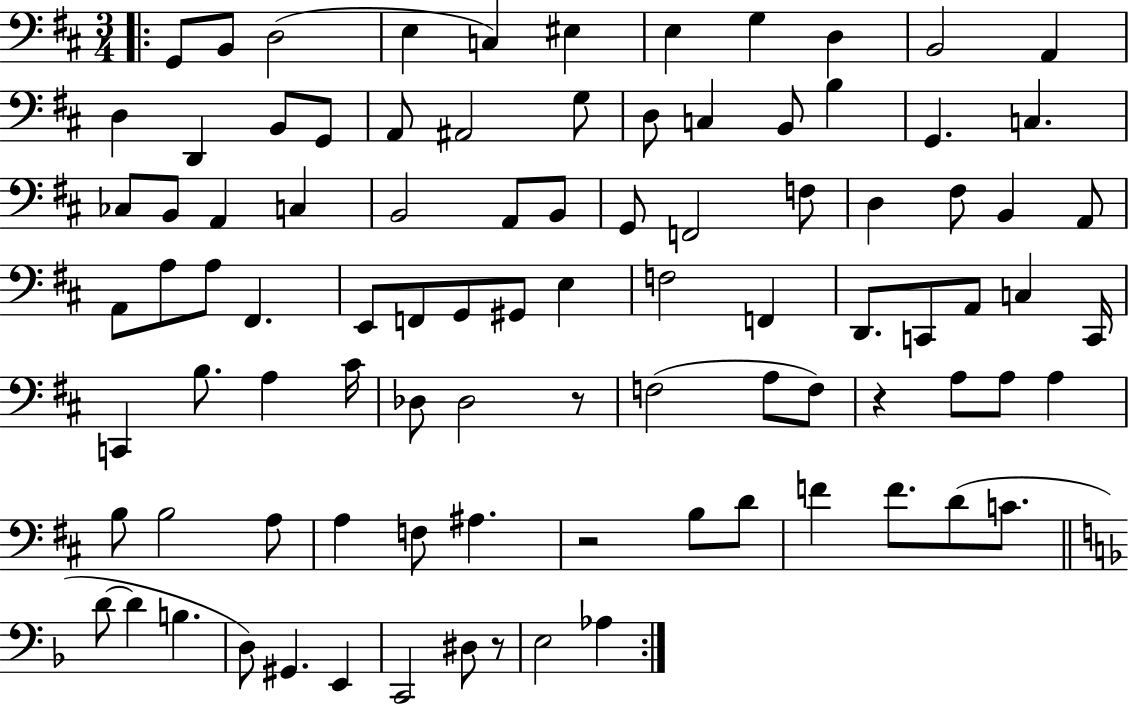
G2/e B2/e D3/h E3/q C3/q E#3/q E3/q G3/q D3/q B2/h A2/q D3/q D2/q B2/e G2/e A2/e A#2/h G3/e D3/e C3/q B2/e B3/q G2/q. C3/q. Cb3/e B2/e A2/q C3/q B2/h A2/e B2/e G2/e F2/h F3/e D3/q F#3/e B2/q A2/e A2/e A3/e A3/e F#2/q. E2/e F2/e G2/e G#2/e E3/q F3/h F2/q D2/e. C2/e A2/e C3/q C2/s C2/q B3/e. A3/q C#4/s Db3/e Db3/h R/e F3/h A3/e F3/e R/q A3/e A3/e A3/q B3/e B3/h A3/e A3/q F3/e A#3/q. R/h B3/e D4/e F4/q F4/e. D4/e C4/e. D4/e D4/q B3/q. D3/e G#2/q. E2/q C2/h D#3/e R/e E3/h Ab3/q